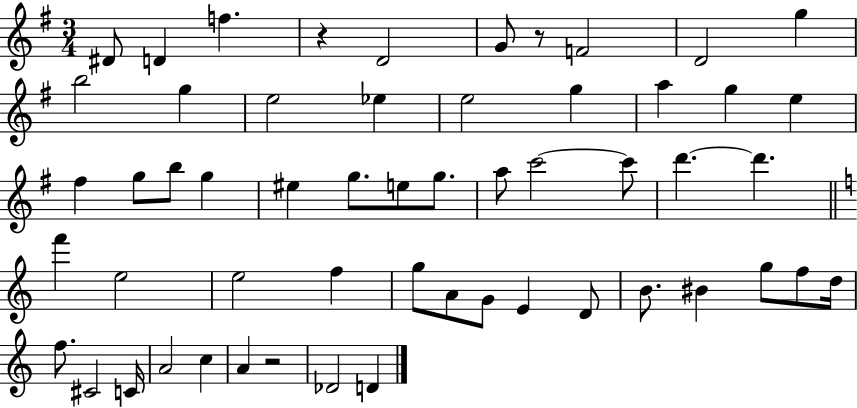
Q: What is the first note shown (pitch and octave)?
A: D#4